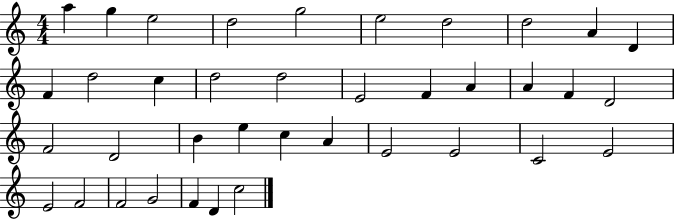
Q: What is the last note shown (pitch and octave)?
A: C5